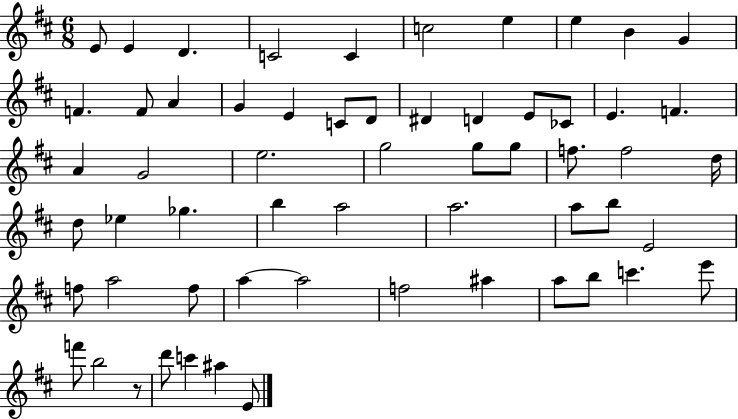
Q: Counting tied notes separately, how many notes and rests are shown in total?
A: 59